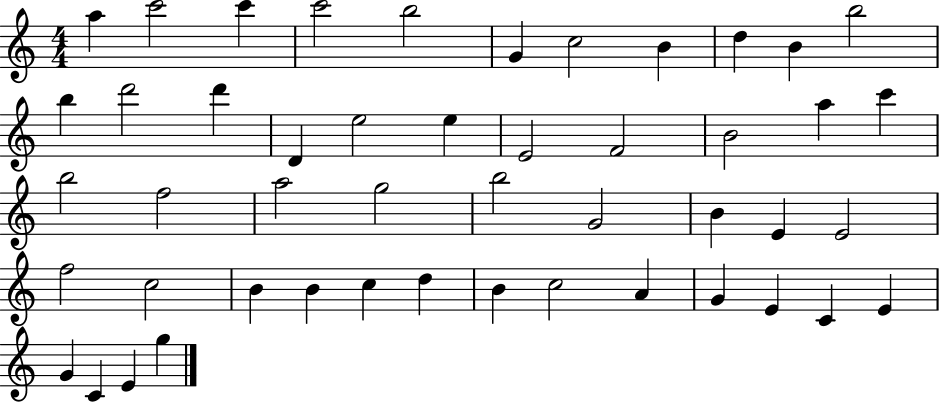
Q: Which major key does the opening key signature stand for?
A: C major